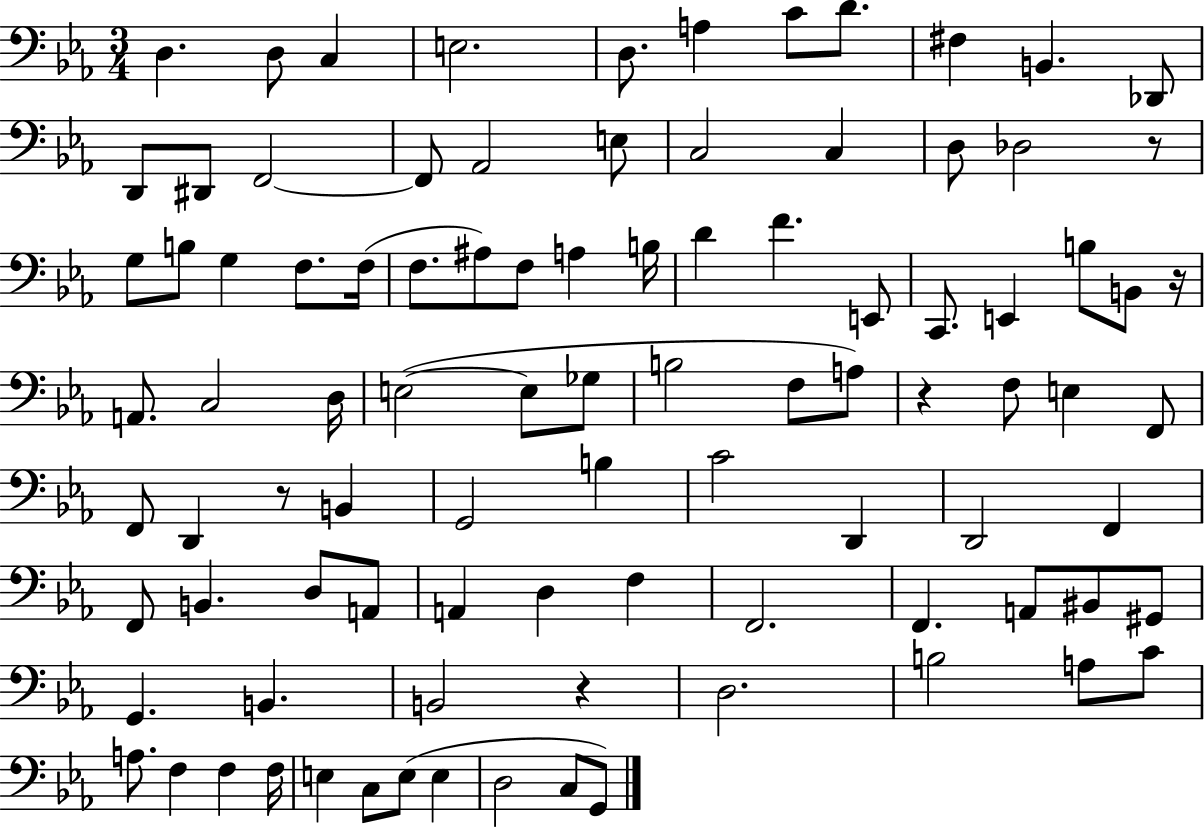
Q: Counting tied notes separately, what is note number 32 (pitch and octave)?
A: D4